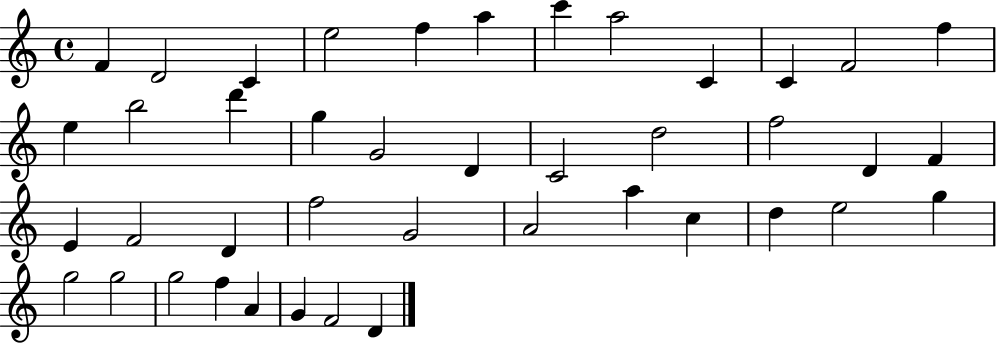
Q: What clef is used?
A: treble